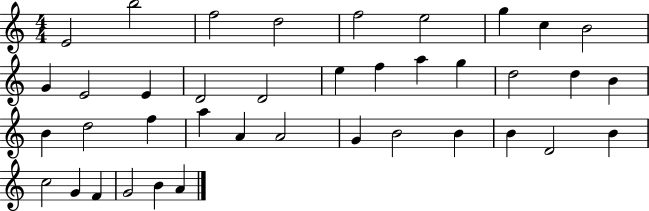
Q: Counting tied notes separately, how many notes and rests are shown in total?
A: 39